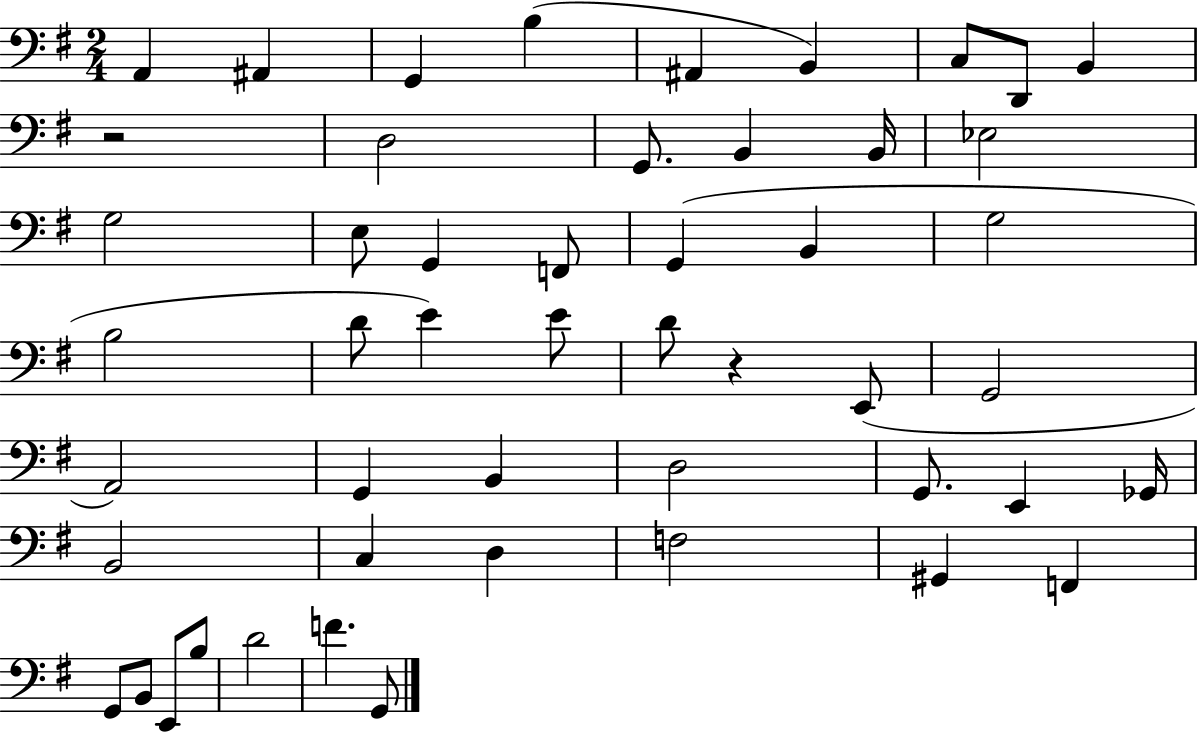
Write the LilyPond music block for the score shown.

{
  \clef bass
  \numericTimeSignature
  \time 2/4
  \key g \major
  a,4 ais,4 | g,4 b4( | ais,4 b,4) | c8 d,8 b,4 | \break r2 | d2 | g,8. b,4 b,16 | ees2 | \break g2 | e8 g,4 f,8 | g,4( b,4 | g2 | \break b2 | d'8 e'4) e'8 | d'8 r4 e,8( | g,2 | \break a,2) | g,4 b,4 | d2 | g,8. e,4 ges,16 | \break b,2 | c4 d4 | f2 | gis,4 f,4 | \break g,8 b,8 e,8 b8 | d'2 | f'4. g,8 | \bar "|."
}